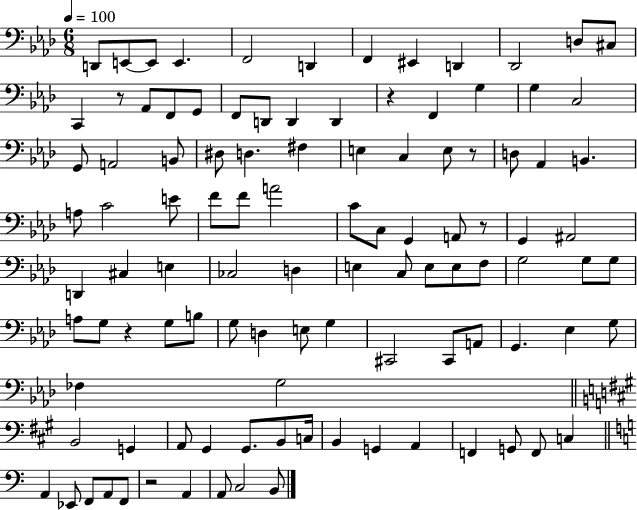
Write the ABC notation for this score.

X:1
T:
M:6/8
L:1/8
Q:1/4=100
K:Ab clef=bass
=D,, =E,,- =E,, =E,,3 | F,,4 =D,,2 | F,,2 ^E,,2 =D,,2 | D,,4 =D, ^C, |
C,,2 z A,, F,, G,, | F,, =D,, =D,,2 =D,,2 | z2 F,,2 G,2 | G,2 C,4 |
G,, =A,,4 =B,, | ^D, =D,3 ^F,2 | =E,2 C,2 =E, z | =D, A,,2 =B,,3 |
=A, C4 =E | F F =A4 | C C, G,,2 =A,, z | G,,2 ^A,,4 |
=D,,2 ^C,2 =E,2 | _C,4 =D,2 | =E,2 C, =E, =E, F, | G,4 G, G, |
=A, G, z2 G, =B, | G, =D,2 =E, G,2 | ^C,,4 ^C,, =A,, | G,,3 E,2 G, |
_F,2 G,4 ||
K:A clef=bass
B,,4 =G,,2 | A,, G,,2 G,,3/2 B,, =C,/2 | B,,2 =G,,2 A,,2 | =F,,2 =G,, =F,, =C,2 ||
K:C clef=bass
A,,2 _E,, F,, A,, F,, | z4 A,,2 | A,, C,4 B,, |]